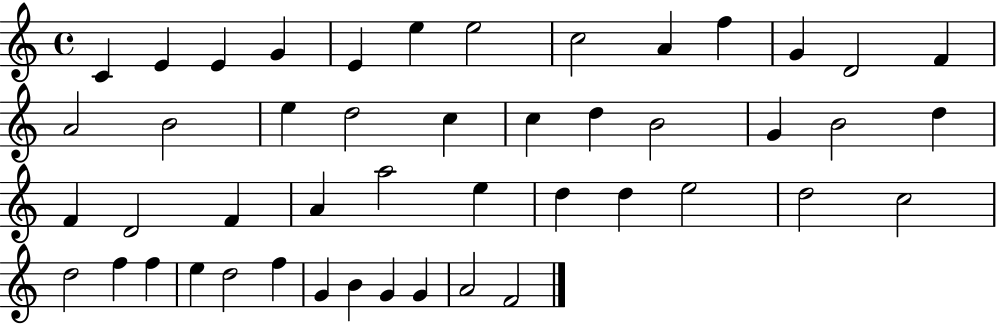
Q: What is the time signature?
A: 4/4